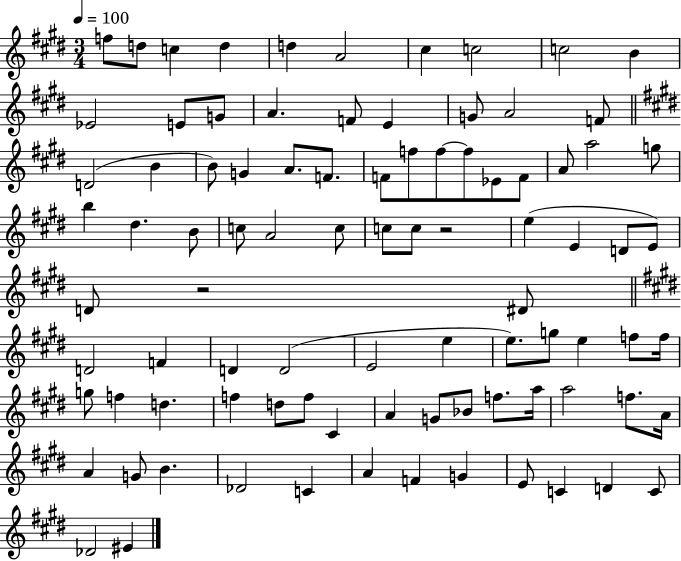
{
  \clef treble
  \numericTimeSignature
  \time 3/4
  \key e \major
  \tempo 4 = 100
  f''8 d''8 c''4 d''4 | d''4 a'2 | cis''4 c''2 | c''2 b'4 | \break ees'2 e'8 g'8 | a'4. f'8 e'4 | g'8 a'2 f'8 | \bar "||" \break \key e \major d'2( b'4 | b'8) g'4 a'8. f'8. | f'8 f''8 f''8~ f''8 ees'8 f'8 | a'8 a''2 g''8 | \break b''4 dis''4. b'8 | c''8 a'2 c''8 | c''8 c''8 r2 | e''4( e'4 d'8 e'8) | \break d'8 r2 dis'8 | \bar "||" \break \key e \major d'2 f'4 | d'4 d'2( | e'2 e''4 | e''8.) g''8 e''4 f''8 f''16 | \break g''8 f''4 d''4. | f''4 d''8 f''8 cis'4 | a'4 g'8 bes'8 f''8. a''16 | a''2 f''8. a'16 | \break a'4 g'8 b'4. | des'2 c'4 | a'4 f'4 g'4 | e'8 c'4 d'4 c'8 | \break des'2 eis'4 | \bar "|."
}